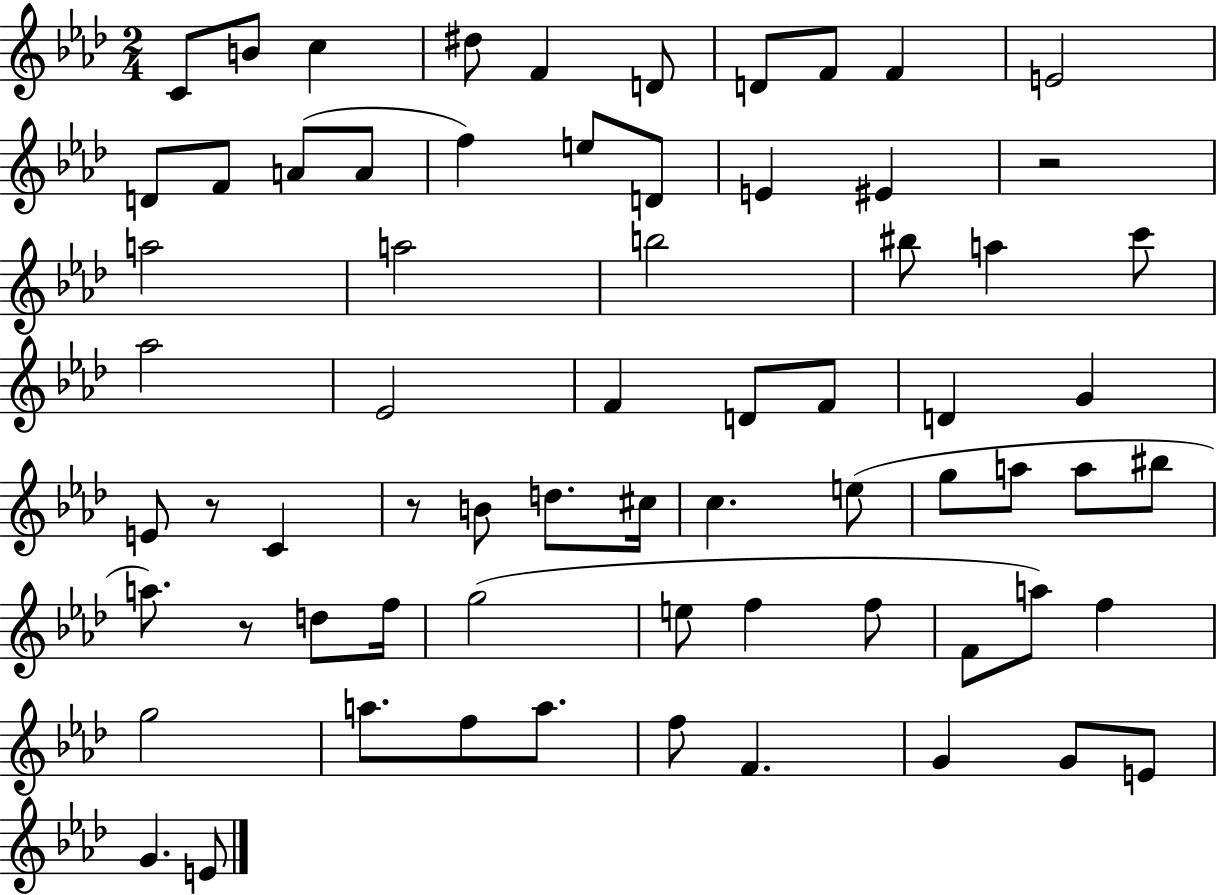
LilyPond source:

{
  \clef treble
  \numericTimeSignature
  \time 2/4
  \key aes \major
  c'8 b'8 c''4 | dis''8 f'4 d'8 | d'8 f'8 f'4 | e'2 | \break d'8 f'8 a'8( a'8 | f''4) e''8 d'8 | e'4 eis'4 | r2 | \break a''2 | a''2 | b''2 | bis''8 a''4 c'''8 | \break aes''2 | ees'2 | f'4 d'8 f'8 | d'4 g'4 | \break e'8 r8 c'4 | r8 b'8 d''8. cis''16 | c''4. e''8( | g''8 a''8 a''8 bis''8 | \break a''8.) r8 d''8 f''16 | g''2( | e''8 f''4 f''8 | f'8 a''8) f''4 | \break g''2 | a''8. f''8 a''8. | f''8 f'4. | g'4 g'8 e'8 | \break g'4. e'8 | \bar "|."
}